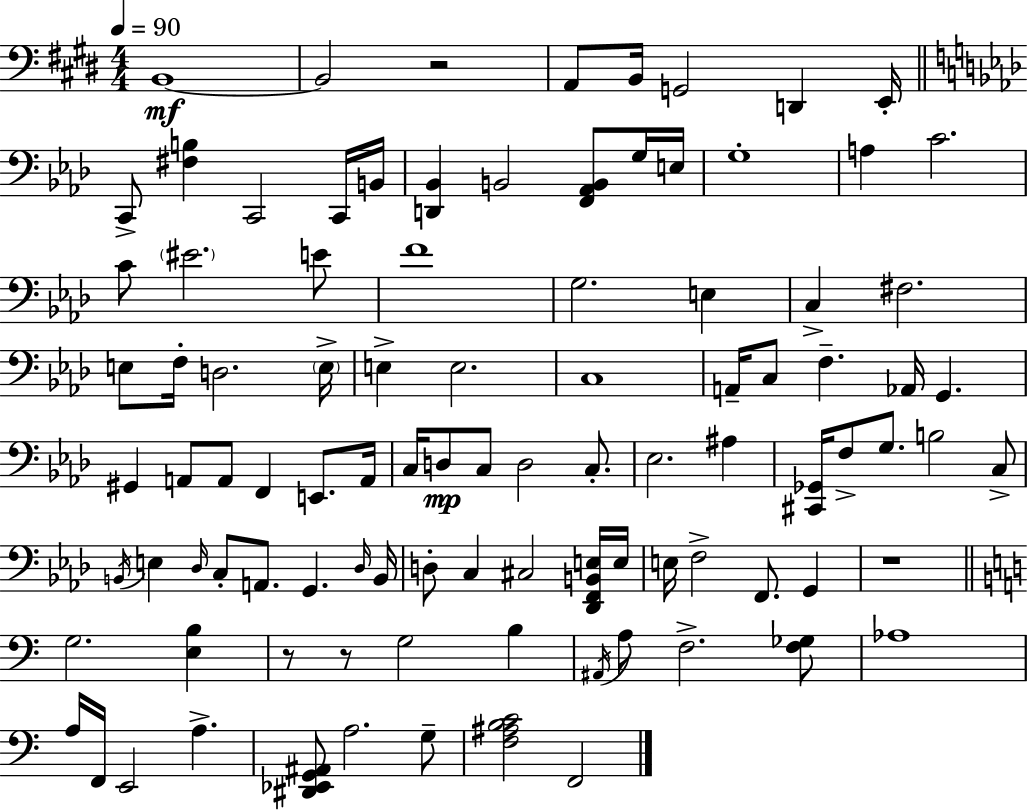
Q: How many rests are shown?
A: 4